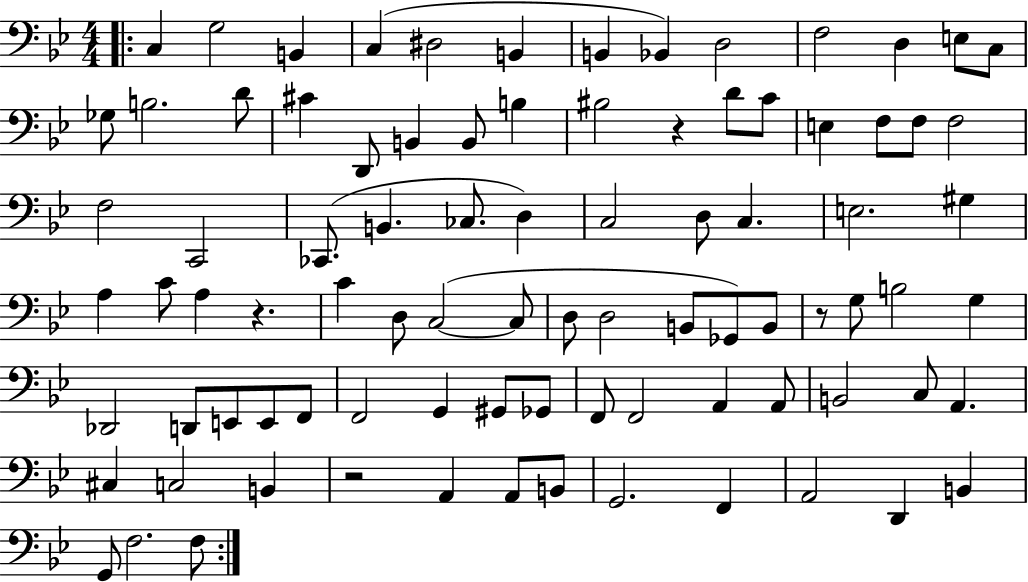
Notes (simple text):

C3/q G3/h B2/q C3/q D#3/h B2/q B2/q Bb2/q D3/h F3/h D3/q E3/e C3/e Gb3/e B3/h. D4/e C#4/q D2/e B2/q B2/e B3/q B#3/h R/q D4/e C4/e E3/q F3/e F3/e F3/h F3/h C2/h Cb2/e. B2/q. Cb3/e. D3/q C3/h D3/e C3/q. E3/h. G#3/q A3/q C4/e A3/q R/q. C4/q D3/e C3/h C3/e D3/e D3/h B2/e Gb2/e B2/e R/e G3/e B3/h G3/q Db2/h D2/e E2/e E2/e F2/e F2/h G2/q G#2/e Gb2/e F2/e F2/h A2/q A2/e B2/h C3/e A2/q. C#3/q C3/h B2/q R/h A2/q A2/e B2/e G2/h. F2/q A2/h D2/q B2/q G2/e F3/h. F3/e